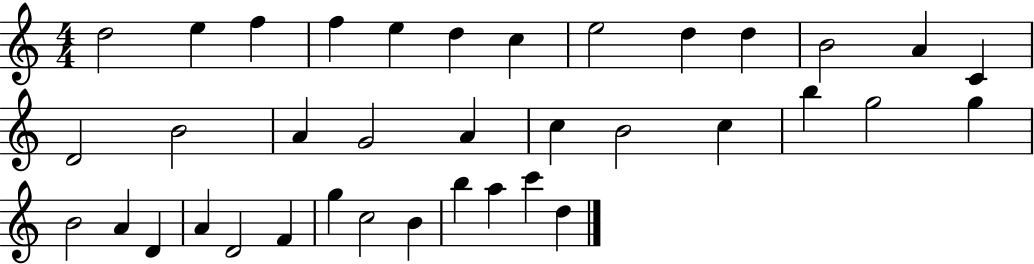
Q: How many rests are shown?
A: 0